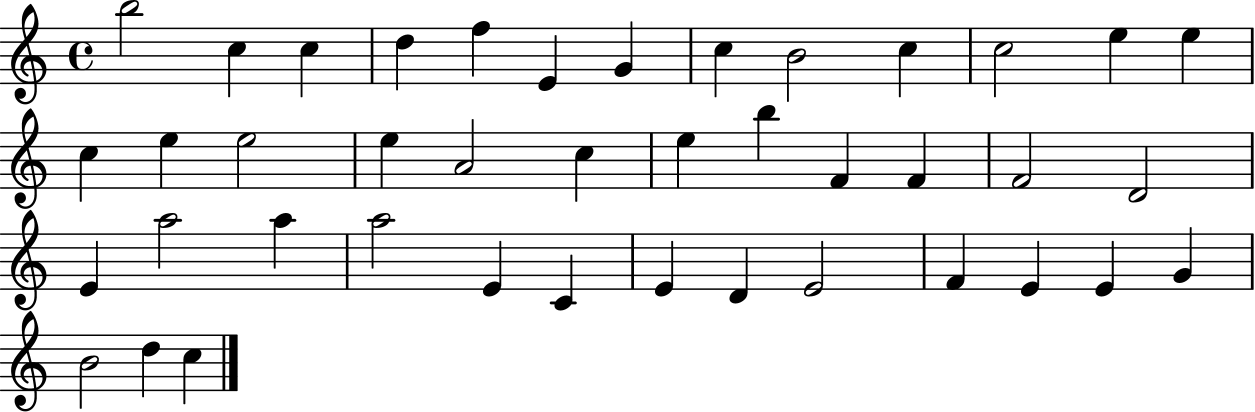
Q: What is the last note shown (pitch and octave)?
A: C5